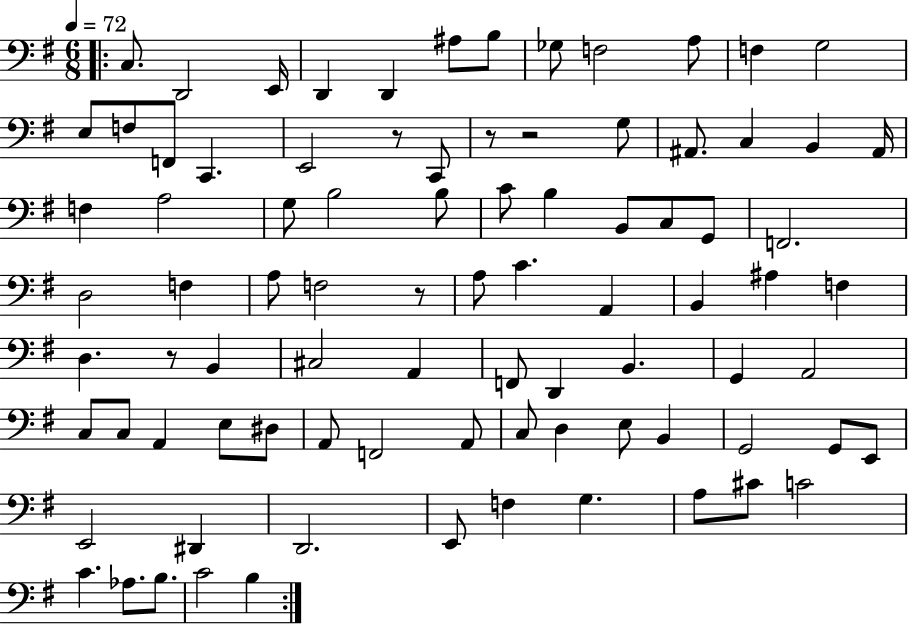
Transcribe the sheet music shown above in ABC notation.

X:1
T:
M:6/8
L:1/8
Q:1/4=72
K:G clef=bass
|: C,3/2 D,,4 E,,/2 | D,,2 D,,2 ^A, B, | _G, =F,4 A, | =F,2 G,4 |
E, =F, =F,, C,,3 | E,,4 z C,, | z z4 G, | ^A,,3/2 C,2 B,,2 ^A,,/2 |
=F,2 A,4 | G, B,4 B, | C B,2 B,, C, G,, | =F,,6 |
D,4 =F,2 | A, =F,4 z | A, C3 A,,2 | B,,2 ^A,2 =F,2 |
D,3 z B,,2 | ^C,4 A,,2 | =F,, D,,2 B,,3 | G,,2 A,,4 |
C, C, A,,2 E, ^D, | A,, =F,,4 A,, | C, D,2 E, B,,2 | G,,4 G,, E,, |
E,,4 ^D,,2 | D,,6 | E,, =F,2 G,3 | A, ^C =C4 |
C3 _A,3/2 B,3/2 | C4 B,2 :|